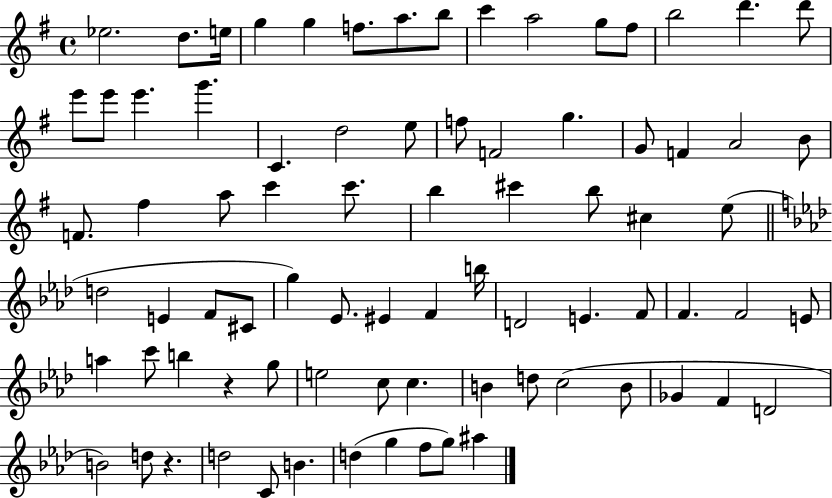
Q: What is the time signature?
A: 4/4